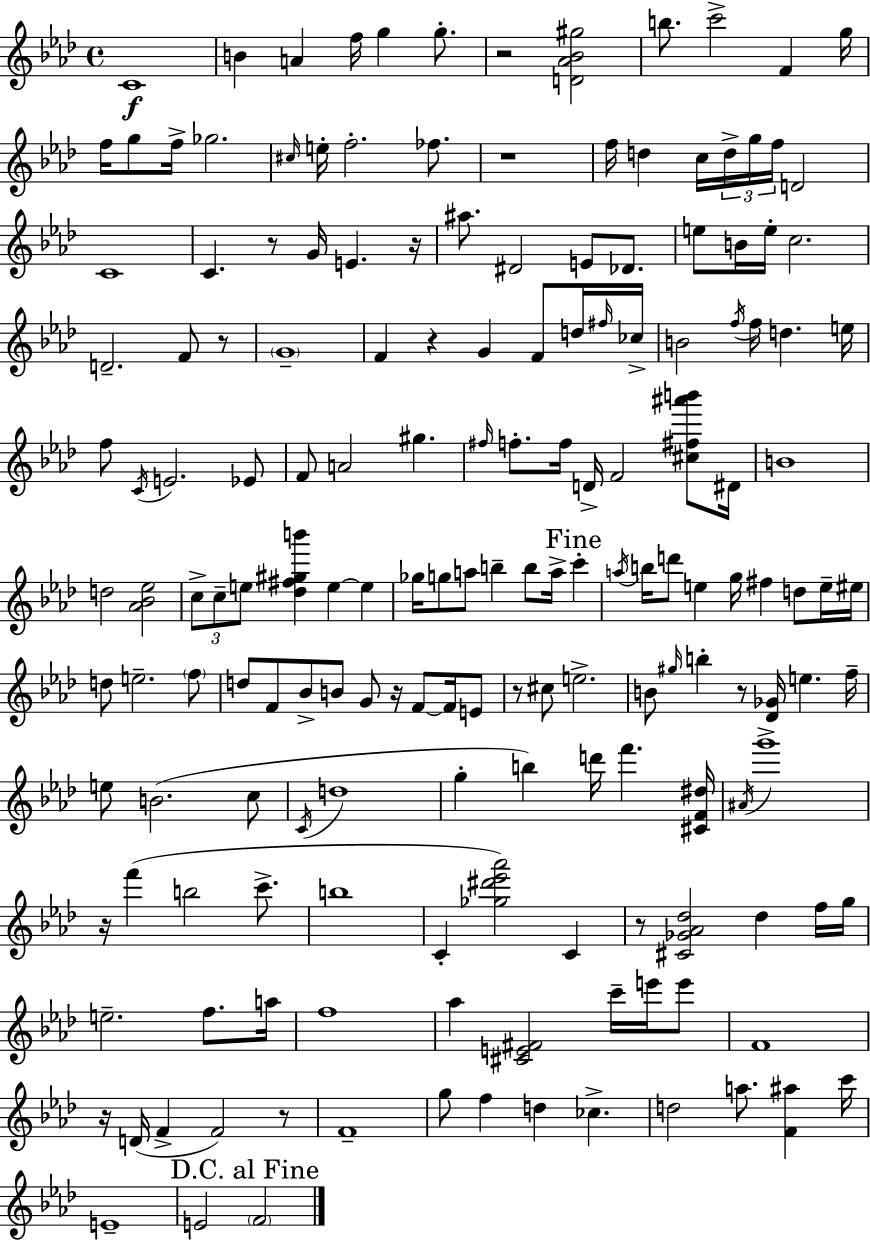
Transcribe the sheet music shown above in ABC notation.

X:1
T:
M:C
L:1/8
K:Ab
!f!C8 | =B2 =A2 f/2 g2 .g3/2 | z4 [=DAB^g]4 | =b3/2 !accent!c'4 F2 g/2 |
f/2 g !accent!f/2 _g6 | {^c/2} .=e/2 .f6 _f3/2 | z8 | f/2 =d2 c/2 (3!accent!=d/2 g/2 f/2 =D4 |
C8 | C3 z G/2 =E3 z/2 | ^a3/2 ^D4 =E _D3/2 | =e =B/2 .=e/2 c6 |
!tenuto!=D6 F z | !tenuto!G8 | F2 z2 G2 F =d/2 {^f/2} !accent!_c/2 | =B4 {/f/2} f/2 =d3 =e/2 |
f {/C/2} =E6 _E | F =A4 ^g3 | {^f/2} .=f3/2 =f/2 !accent!=D/2 =F4 [^c^f^a'=b'] ^D/2 | =B8 |
=d4 [ABe]4 | (3!accent!c !tenuto!c =e [d^f^g=b']2 =e2- =e2 | _g/2 =g =a !tenuto!=b2 =b !accent!=a/2 .c'2 "^Fine"| {/=a/2} =b/2 =d' =e2 g/2 ^f2 =d !tenuto!=e/2 ^e/2 |
=d !tenuto!=e6 f | =d F !accent!B =B G z/2 F- F/2 =E | z ^c !accent!=e6 | =B {^g/2} .=b2 z [D_G]/2 =e3 !tenuto!f/2 |
=e (=B6 c | {/C/2} =d8 | .g2 =b2) =d'/2 f'3 [^CF^d]/2 | {/^A/2} !accent!g'8 |
z/2 (f'2 =b4 !accent!c'3/2 | =b8 | .C2 [_g^d'e'a']4) C2 | z [^C_GAd]4 d2 f/2 =g/2 |
!tenuto!=e6 f3/2 =a/2 | f8 | a2 [^C=E^F]4 !tenuto!=c'/2 =e'/2 =e' | F8 |
z/2 (=D/2 !accent!F2 F4) z | !tenuto!F8 | g f2 =d2 !accent!_c3 | =d4 =a3/2 [F^a]2 c'/2 |
!tenuto!=E8 | =E4 F4 "^D.C. al Fine"|]